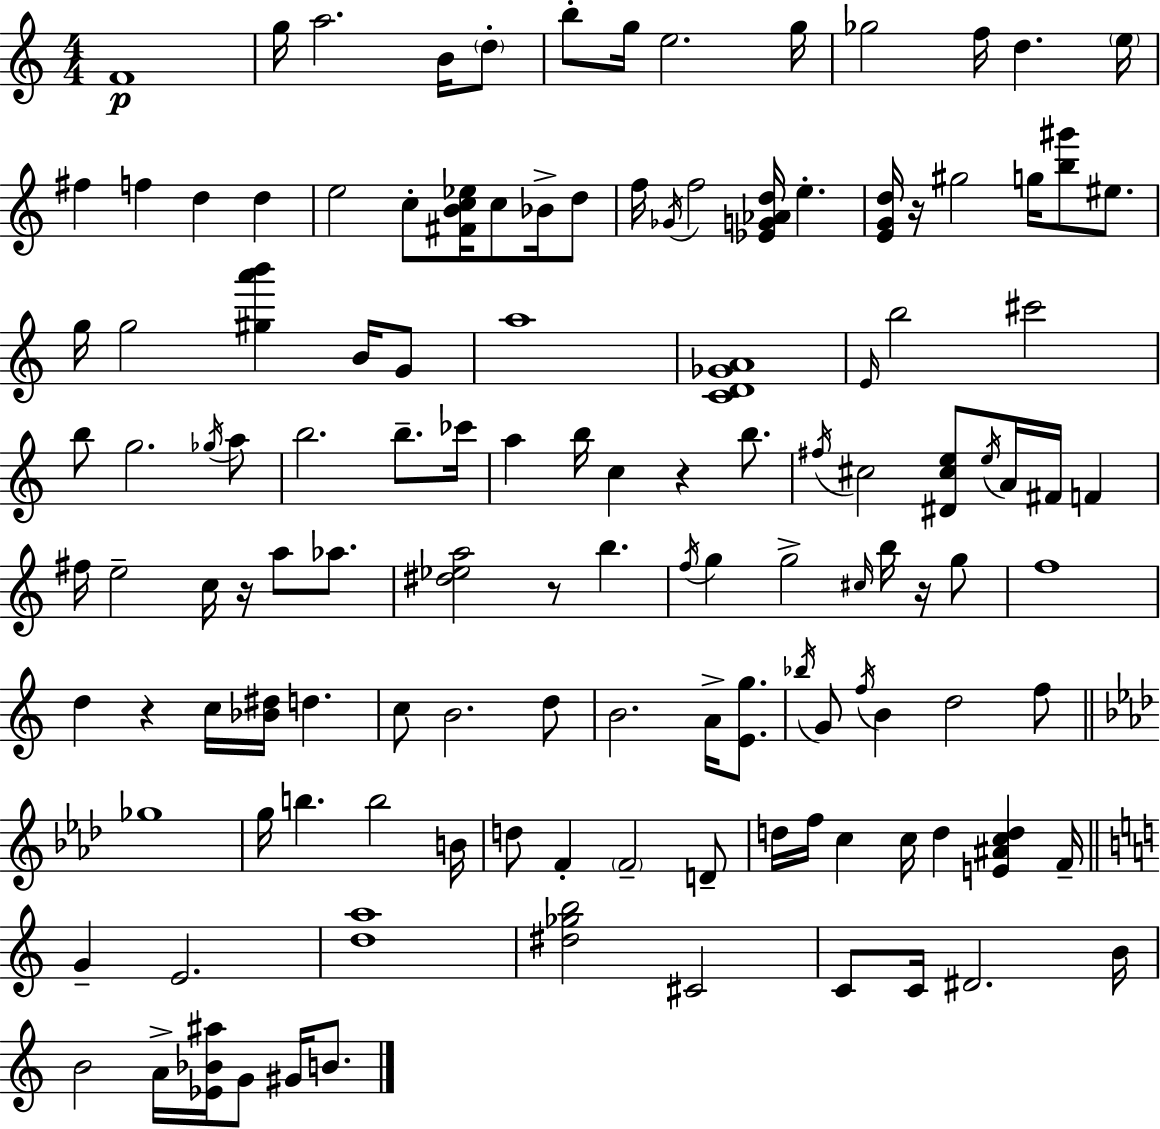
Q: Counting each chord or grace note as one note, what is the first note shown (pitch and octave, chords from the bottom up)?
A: F4